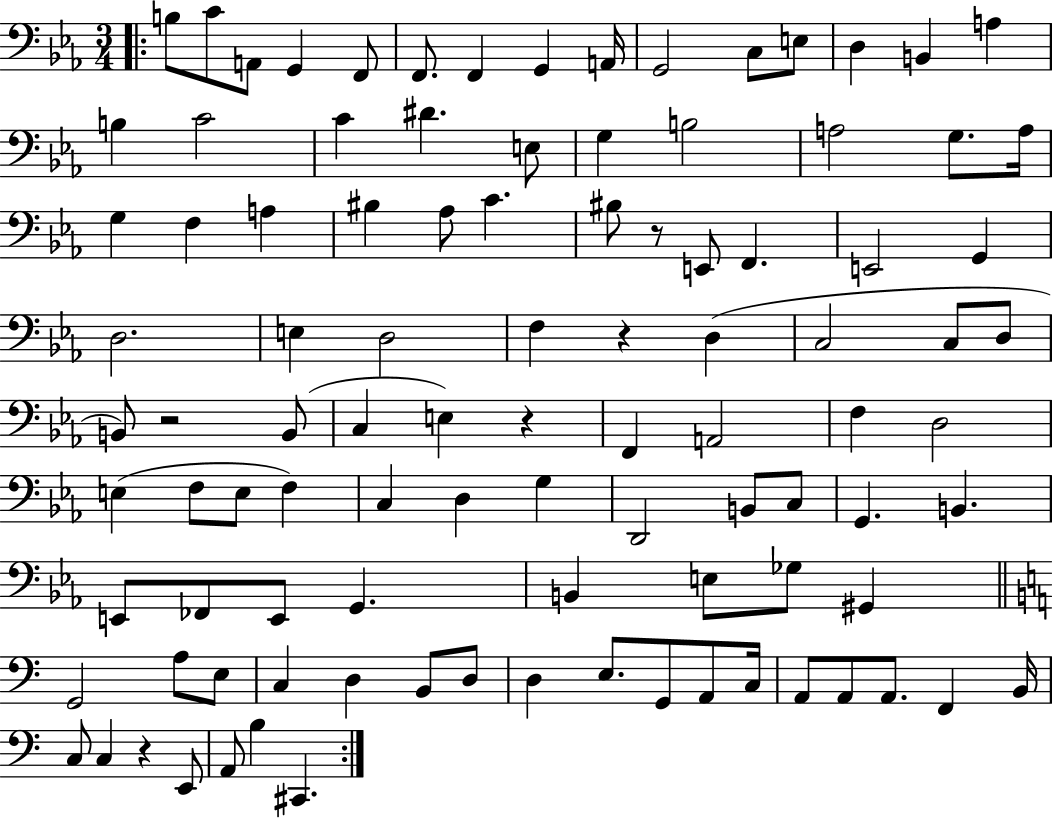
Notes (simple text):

B3/e C4/e A2/e G2/q F2/e F2/e. F2/q G2/q A2/s G2/h C3/e E3/e D3/q B2/q A3/q B3/q C4/h C4/q D#4/q. E3/e G3/q B3/h A3/h G3/e. A3/s G3/q F3/q A3/q B#3/q Ab3/e C4/q. B#3/e R/e E2/e F2/q. E2/h G2/q D3/h. E3/q D3/h F3/q R/q D3/q C3/h C3/e D3/e B2/e R/h B2/e C3/q E3/q R/q F2/q A2/h F3/q D3/h E3/q F3/e E3/e F3/q C3/q D3/q G3/q D2/h B2/e C3/e G2/q. B2/q. E2/e Fb2/e E2/e G2/q. B2/q E3/e Gb3/e G#2/q G2/h A3/e E3/e C3/q D3/q B2/e D3/e D3/q E3/e. G2/e A2/e C3/s A2/e A2/e A2/e. F2/q B2/s C3/e C3/q R/q E2/e A2/e B3/q C#2/q.